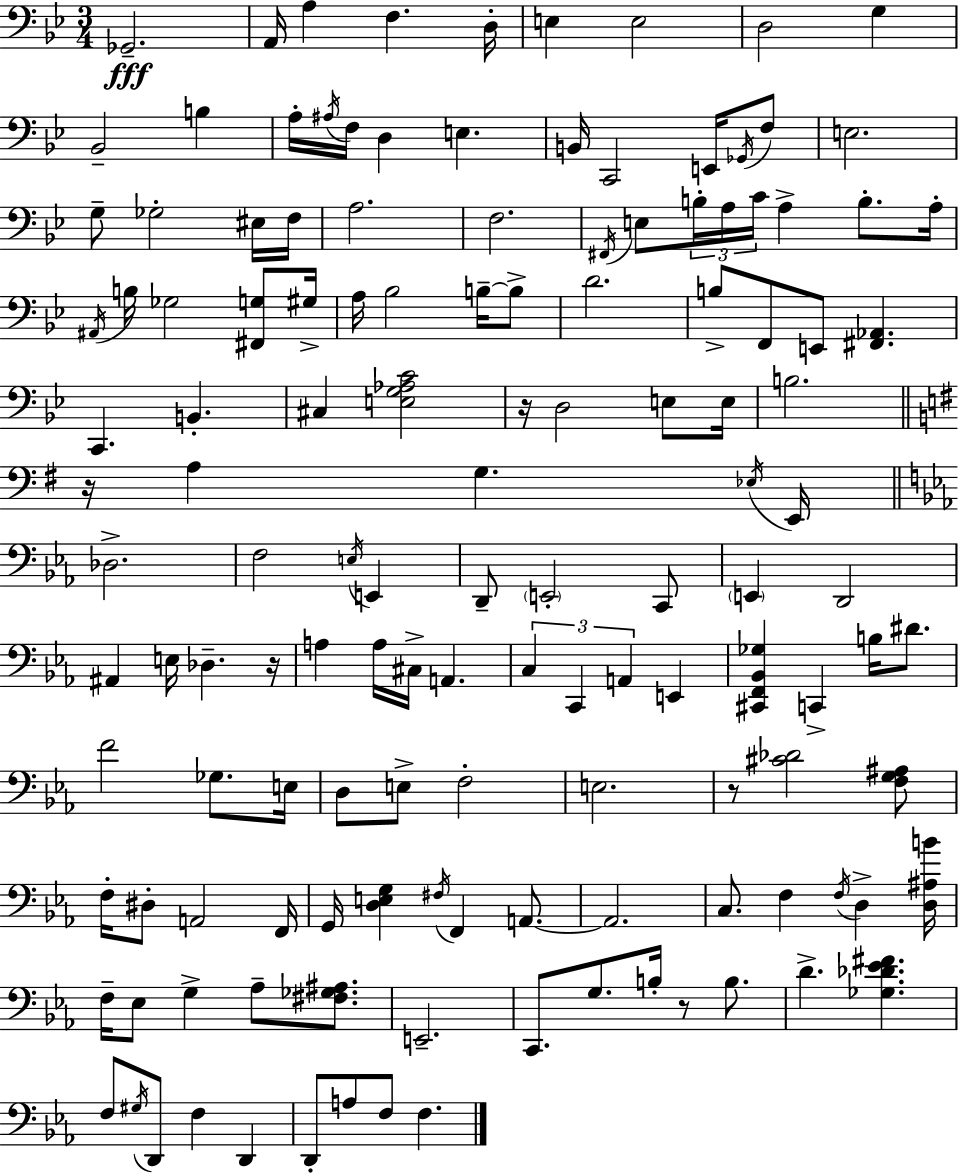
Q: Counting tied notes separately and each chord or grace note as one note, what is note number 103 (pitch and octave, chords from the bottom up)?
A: F2